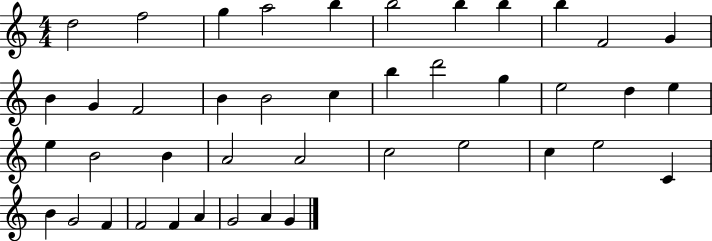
{
  \clef treble
  \numericTimeSignature
  \time 4/4
  \key c \major
  d''2 f''2 | g''4 a''2 b''4 | b''2 b''4 b''4 | b''4 f'2 g'4 | \break b'4 g'4 f'2 | b'4 b'2 c''4 | b''4 d'''2 g''4 | e''2 d''4 e''4 | \break e''4 b'2 b'4 | a'2 a'2 | c''2 e''2 | c''4 e''2 c'4 | \break b'4 g'2 f'4 | f'2 f'4 a'4 | g'2 a'4 g'4 | \bar "|."
}